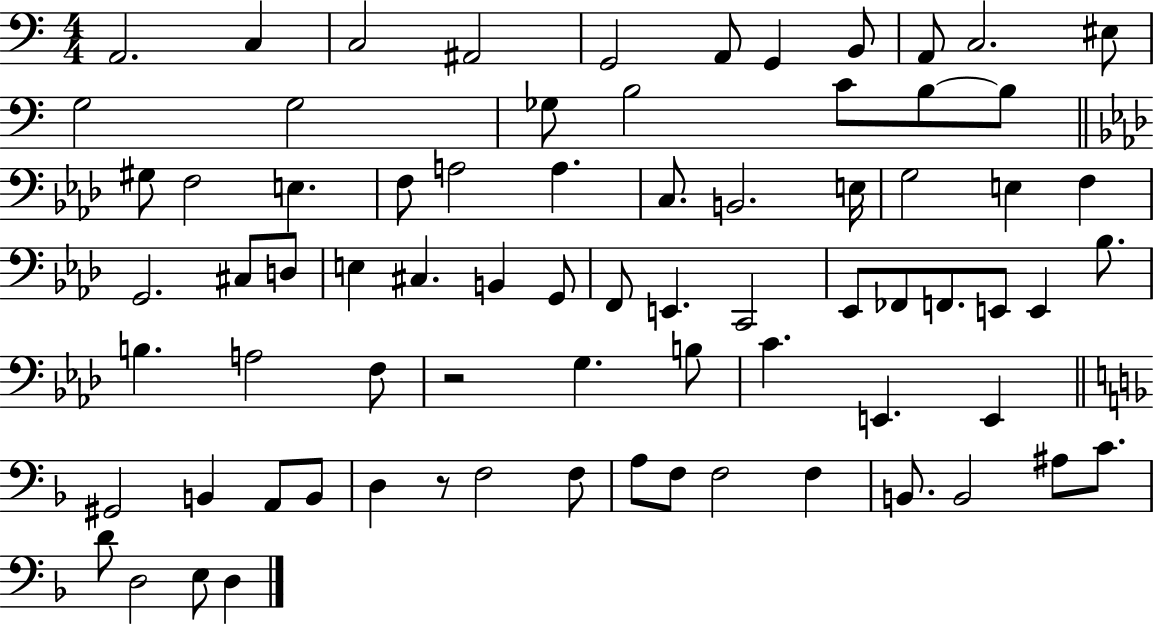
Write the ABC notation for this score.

X:1
T:
M:4/4
L:1/8
K:C clef=bass
A,,6 C,2 | C,4 ^A,,4 | G,,4 A,, G,,2 B,, | A,, C,6 ^E, |
G,4 G,4 | _G, B,4 C B,- B, ||
K:Ab clef=bass
^G, F,4 =E,3 | F, =A,4 =A,3 | C,3/2 =B,,6 =E,/2 | G,4 =E,2 F,2 |
G,,6 ^C, =D, | =E,2 ^C,3 =B,,2 G,, | F,, =E,,3 C,,4 | E,, _F,, =F,,3/2 =E,, =E,,2 B,3/2 |
=B,3 =A,4 F, | z4 G,3 =B, | C3 =E,,3 =E,,2 ||
K:F clef=bass
^G,,4 =B,,2 A,, =B,, | D,2 z F,4 F, | A, F, F,4 F,2 | =B,,3/2 =B,,4 ^A, C3/2 |
D D,4 E, D,2 |]